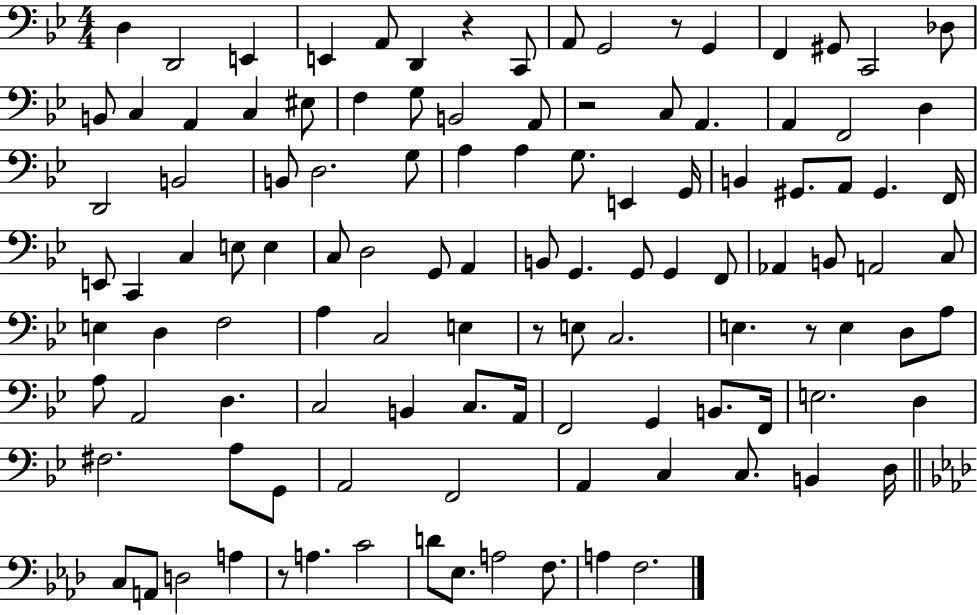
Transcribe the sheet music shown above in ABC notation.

X:1
T:
M:4/4
L:1/8
K:Bb clef=bass
D,2 D,,4 =E,,2 | =E,,2 A,, D,,2 z2 C,, | A,, G,,4 z G,,2 | F,,2 ^G,, C,,4 _D, |
=B,, C,2 A,,2 C,2 ^E, | F,2 G, =B,,4 A,, | z4 C, A,,3 | A,,2 F,,4 D,2 |
D,,4 =B,,4 | =B,, D,6 G, | A,2 A,2 G,3/2 =E,,2 G,,/2 | =B,,2 ^G,,3/2 A,, ^G,,3 F,,/2 |
=E,, C,,2 C,2 =E, =E,2 | C, D,4 G,, A,,2 | =B,, G,,3 G,, G,,2 F,, | _A,,2 =B,, =A,,4 C, |
=E,2 D,2 F,4 | A,2 C,4 =E,2 | z =E, C,6 | =E,3 z =E,2 D, A, |
A, A,,4 D,3 | C,4 =B,,2 C,3/2 A,,/2 | F,,4 G,,2 =B,,3/2 F,,/2 | =E,6 D,2 |
^F,6 A, G,, | A,,4 F,,4 | A,,2 C,2 C,3/2 =B,,2 D,/2 ||
K:Fm clef=bass
C, =A,, =D,4 =A,2 | z =A,3 C4 | =D E,3/2 =A,4 F,3/2 | =A,2 F,6 |]